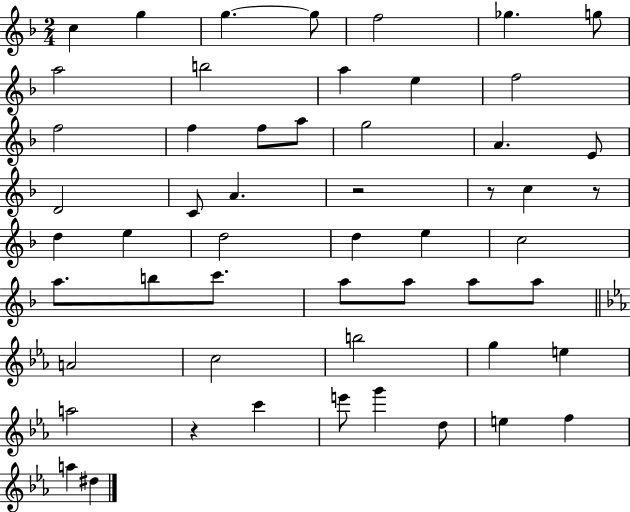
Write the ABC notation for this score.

X:1
T:
M:2/4
L:1/8
K:F
c2 g2 | g3- g | f4 | _g3 =g |
a4 | =b4 | a2 e2 | f4 |
f4 | f2 f a | g4 | A3 E |
D4 | C A3 | z4 | z c2 z |
d2 e2 | d4 | d2 e2 | c4 |
a3/2 =b c'3/2 | a a a a ||
K:Eb
=A4 | c4 | =b4 | g2 =e2 |
=a4 | z2 c'2 | =e' g'2 d | =e2 f2 |
=a2 ^d2 |]